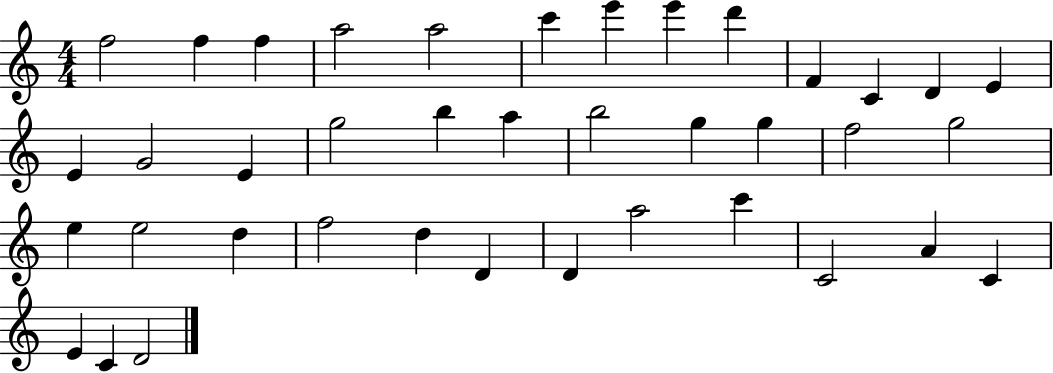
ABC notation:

X:1
T:
M:4/4
L:1/8
K:C
f4 f2 f2 | a4 a4 | c'2 e'2 e'2 d'2 | F2 C2 D2 E2 |
E2 G4 E2 | g4 b2 a2 | b4 g2 g2 | f4 g4 |
e2 e4 d2 | f4 d2 D2 | D2 a4 c'2 | C4 A2 C2 |
E2 C2 D4 |]